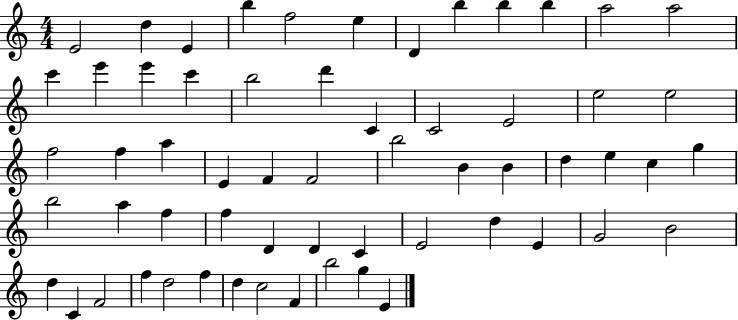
{
  \clef treble
  \numericTimeSignature
  \time 4/4
  \key c \major
  e'2 d''4 e'4 | b''4 f''2 e''4 | d'4 b''4 b''4 b''4 | a''2 a''2 | \break c'''4 e'''4 e'''4 c'''4 | b''2 d'''4 c'4 | c'2 e'2 | e''2 e''2 | \break f''2 f''4 a''4 | e'4 f'4 f'2 | b''2 b'4 b'4 | d''4 e''4 c''4 g''4 | \break b''2 a''4 f''4 | f''4 d'4 d'4 c'4 | e'2 d''4 e'4 | g'2 b'2 | \break d''4 c'4 f'2 | f''4 d''2 f''4 | d''4 c''2 f'4 | b''2 g''4 e'4 | \break \bar "|."
}